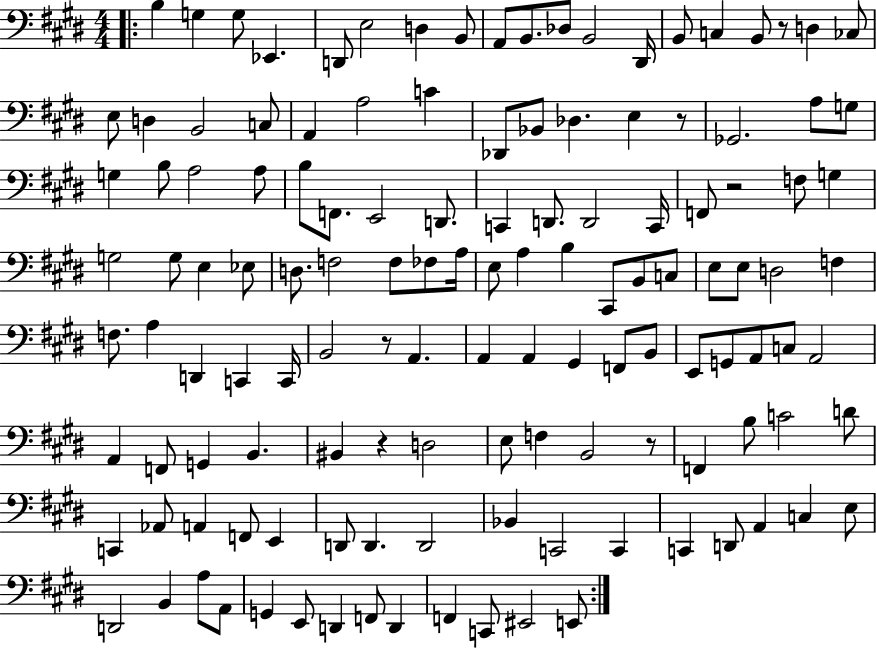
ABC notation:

X:1
T:
M:4/4
L:1/8
K:E clef=bass
|: B,2 =G,2 =G, _E,,3 | =D,, E,4 =D,2 B,, | A,, B,,3/2 _D, B,,4 ^D,,/2 | B,, =C,2 B,, z =D,2 _C, |
E, =D,2 B,,4 =C, | A,,2 A,4 =C2 | _D,, _B,, _D,3 E,2 z | _G,,6 A, =G, |
=G,2 B, A,4 A, | B, =F,,3/2 E,,4 =D,,3/2 | =C,,2 =D,,3/2 =D,,4 =C,,/2 | =F,, z4 =F, =G,2 |
=G,4 =G, E,2 _E, | =D,3/2 =F,4 =F, _F, A,/2 | E, A,2 B,2 C,, B,, =C, | E, E, =D,4 =F,2 |
=F,3/2 A,2 =D,,2 =C,,2 =C,,/2 | B,,4 z A,,3 | A,,2 A,,2 G,,2 =F,, B,, | E,, =G,, A,, =C, A,,4 |
A,,2 =F,, =G,,2 B,,3 | ^B,,2 z2 =D,4 | E, =F,2 B,,4 z | =F,,2 B, =C4 =D |
=C,,2 _A,, =A,,2 =F,, E,,2 | =D,, =D,,3 =D,,4 | _B,,2 =C,,4 =C,,2 | =C,,2 =D,, A,,2 =C,2 E, |
=D,,4 B,,2 A, A,, | =G,,2 E,, =D,,2 =F,, =D,,2 | =F,,2 =C,, ^E,,4 =E,, :|